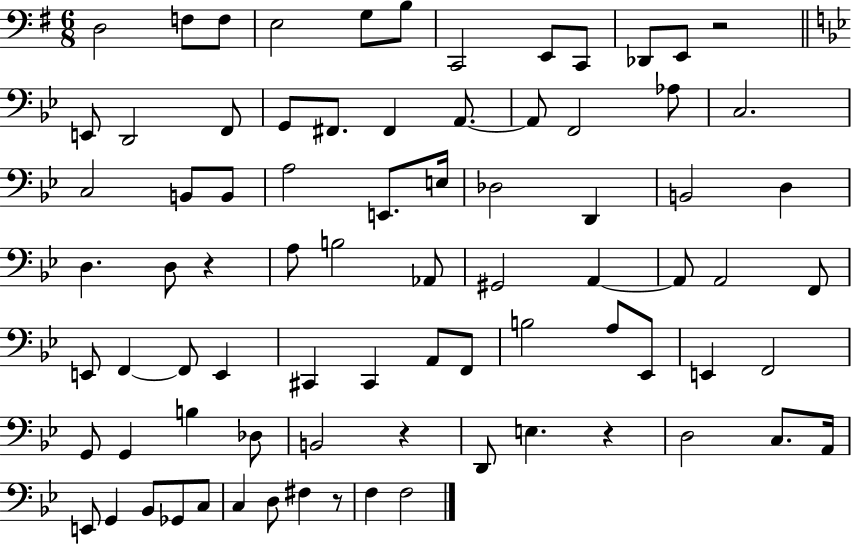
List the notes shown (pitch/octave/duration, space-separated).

D3/h F3/e F3/e E3/h G3/e B3/e C2/h E2/e C2/e Db2/e E2/e R/h E2/e D2/h F2/e G2/e F#2/e. F#2/q A2/e. A2/e F2/h Ab3/e C3/h. C3/h B2/e B2/e A3/h E2/e. E3/s Db3/h D2/q B2/h D3/q D3/q. D3/e R/q A3/e B3/h Ab2/e G#2/h A2/q A2/e A2/h F2/e E2/e F2/q F2/e E2/q C#2/q C#2/q A2/e F2/e B3/h A3/e Eb2/e E2/q F2/h G2/e G2/q B3/q Db3/e B2/h R/q D2/e E3/q. R/q D3/h C3/e. A2/s E2/e G2/q Bb2/e Gb2/e C3/e C3/q D3/e F#3/q R/e F3/q F3/h